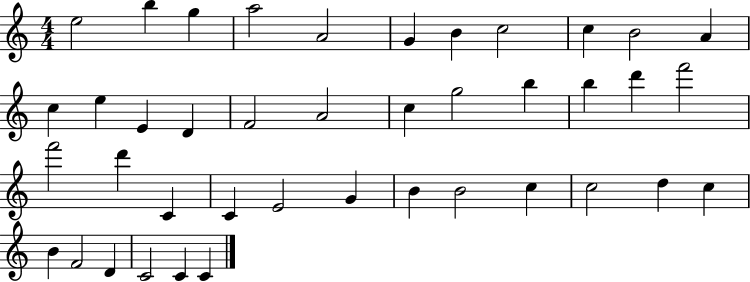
{
  \clef treble
  \numericTimeSignature
  \time 4/4
  \key c \major
  e''2 b''4 g''4 | a''2 a'2 | g'4 b'4 c''2 | c''4 b'2 a'4 | \break c''4 e''4 e'4 d'4 | f'2 a'2 | c''4 g''2 b''4 | b''4 d'''4 f'''2 | \break f'''2 d'''4 c'4 | c'4 e'2 g'4 | b'4 b'2 c''4 | c''2 d''4 c''4 | \break b'4 f'2 d'4 | c'2 c'4 c'4 | \bar "|."
}